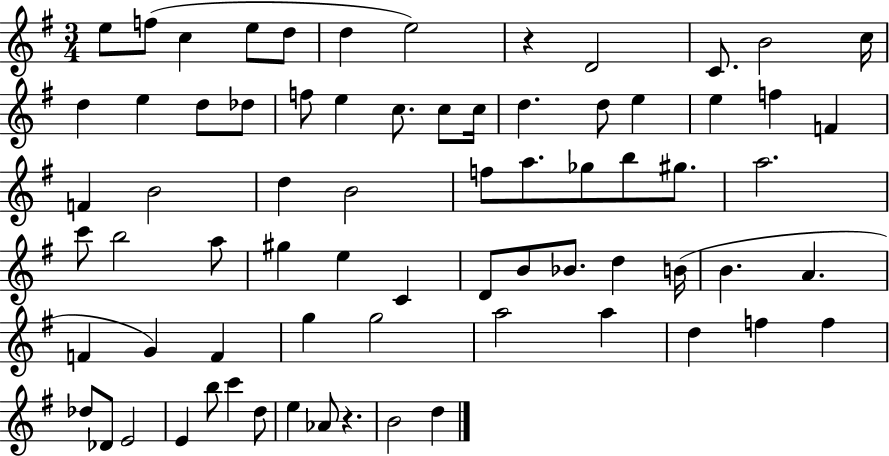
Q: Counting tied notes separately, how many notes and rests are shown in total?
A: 72